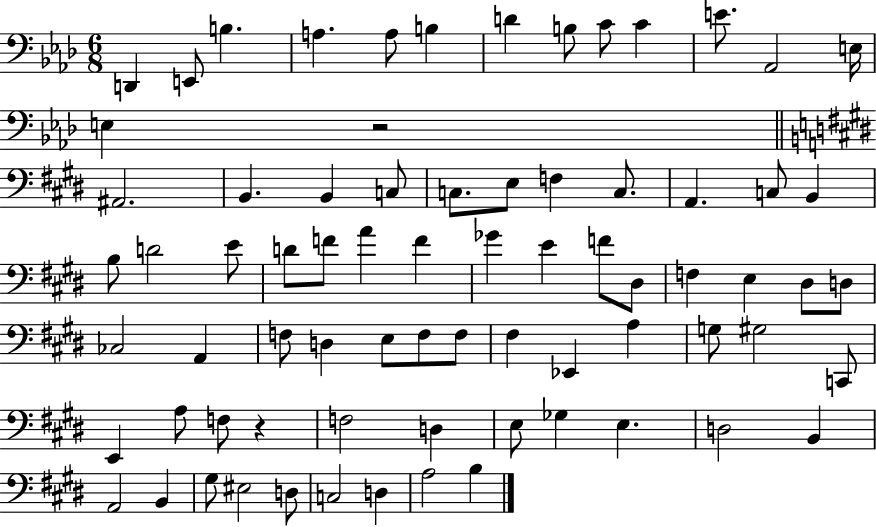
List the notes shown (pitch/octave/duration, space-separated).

D2/q E2/e B3/q. A3/q. A3/e B3/q D4/q B3/e C4/e C4/q E4/e. Ab2/h E3/s E3/q R/h A#2/h. B2/q. B2/q C3/e C3/e. E3/e F3/q C3/e. A2/q. C3/e B2/q B3/e D4/h E4/e D4/e F4/e A4/q F4/q Gb4/q E4/q F4/e D#3/e F3/q E3/q D#3/e D3/e Cb3/h A2/q F3/e D3/q E3/e F3/e F3/e F#3/q Eb2/q A3/q G3/e G#3/h C2/e E2/q A3/e F3/e R/q F3/h D3/q E3/e Gb3/q E3/q. D3/h B2/q A2/h B2/q G#3/e E#3/h D3/e C3/h D3/q A3/h B3/q